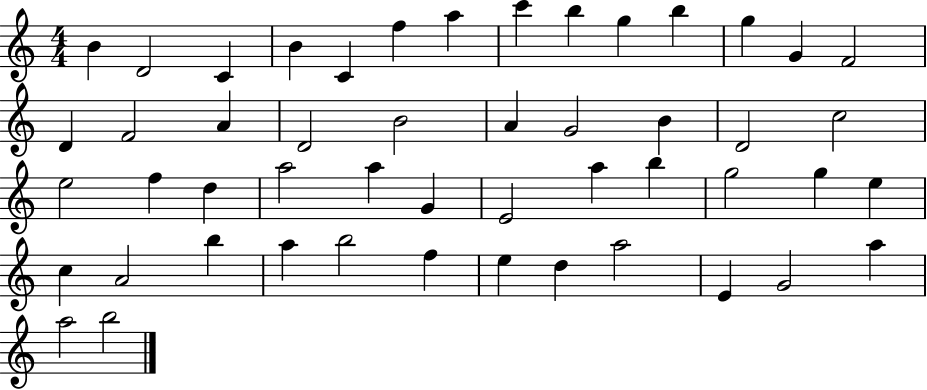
{
  \clef treble
  \numericTimeSignature
  \time 4/4
  \key c \major
  b'4 d'2 c'4 | b'4 c'4 f''4 a''4 | c'''4 b''4 g''4 b''4 | g''4 g'4 f'2 | \break d'4 f'2 a'4 | d'2 b'2 | a'4 g'2 b'4 | d'2 c''2 | \break e''2 f''4 d''4 | a''2 a''4 g'4 | e'2 a''4 b''4 | g''2 g''4 e''4 | \break c''4 a'2 b''4 | a''4 b''2 f''4 | e''4 d''4 a''2 | e'4 g'2 a''4 | \break a''2 b''2 | \bar "|."
}